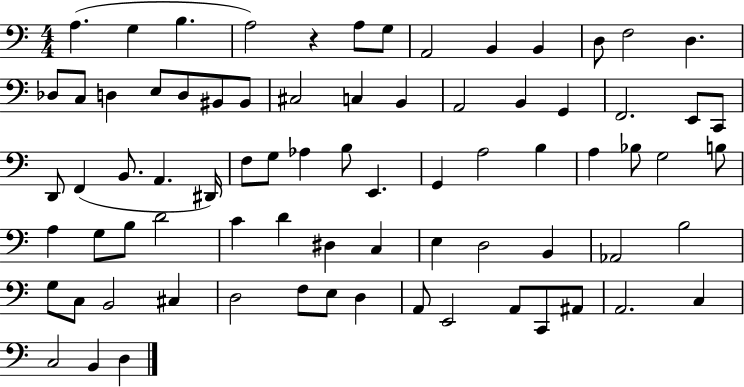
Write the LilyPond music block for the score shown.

{
  \clef bass
  \numericTimeSignature
  \time 4/4
  \key c \major
  a4.( g4 b4. | a2) r4 a8 g8 | a,2 b,4 b,4 | d8 f2 d4. | \break des8 c8 d4 e8 d8 bis,8 bis,8 | cis2 c4 b,4 | a,2 b,4 g,4 | f,2. e,8 c,8 | \break d,8 f,4( b,8. a,4. dis,16) | f8 g8 aes4 b8 e,4. | g,4 a2 b4 | a4 bes8 g2 b8 | \break a4 g8 b8 d'2 | c'4 d'4 dis4 c4 | e4 d2 b,4 | aes,2 b2 | \break g8 c8 b,2 cis4 | d2 f8 e8 d4 | a,8 e,2 a,8 c,8 ais,8 | a,2. c4 | \break c2 b,4 d4 | \bar "|."
}